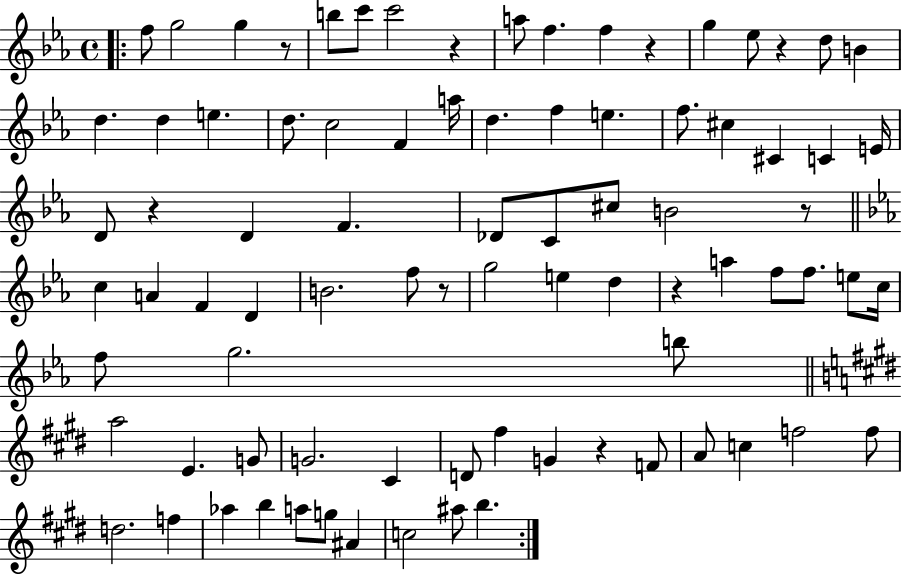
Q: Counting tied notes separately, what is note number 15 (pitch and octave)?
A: D5